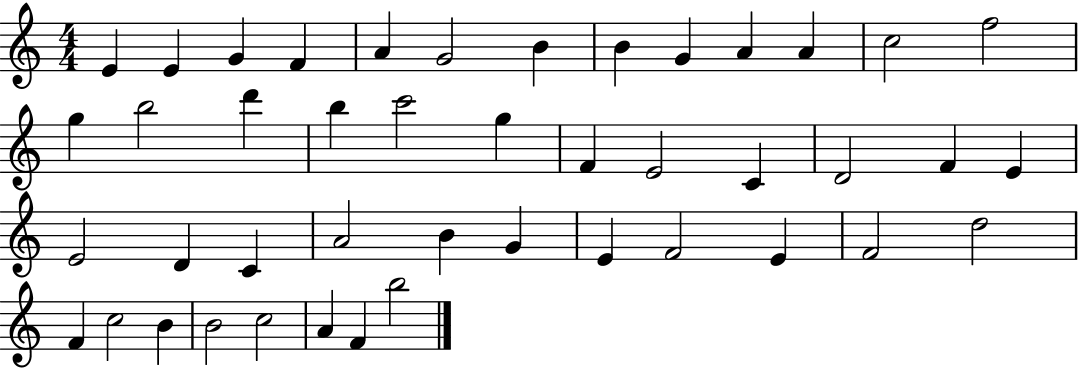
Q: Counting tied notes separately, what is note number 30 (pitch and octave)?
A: B4